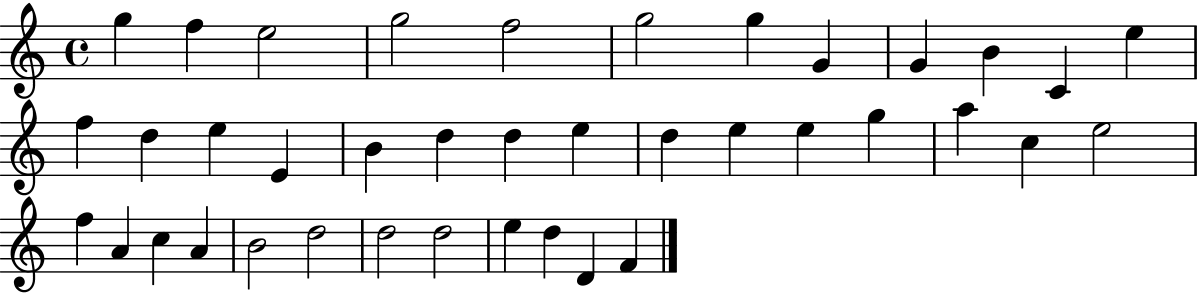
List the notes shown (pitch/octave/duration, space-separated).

G5/q F5/q E5/h G5/h F5/h G5/h G5/q G4/q G4/q B4/q C4/q E5/q F5/q D5/q E5/q E4/q B4/q D5/q D5/q E5/q D5/q E5/q E5/q G5/q A5/q C5/q E5/h F5/q A4/q C5/q A4/q B4/h D5/h D5/h D5/h E5/q D5/q D4/q F4/q